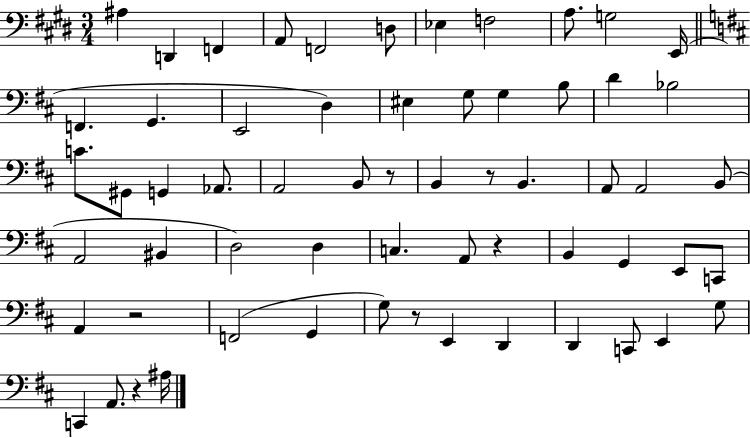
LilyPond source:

{
  \clef bass
  \numericTimeSignature
  \time 3/4
  \key e \major
  ais4 d,4 f,4 | a,8 f,2 d8 | ees4 f2 | a8. g2 e,16( | \break \bar "||" \break \key d \major f,4. g,4. | e,2 d4) | eis4 g8 g4 b8 | d'4 bes2 | \break c'8. gis,8 g,4 aes,8. | a,2 b,8 r8 | b,4 r8 b,4. | a,8 a,2 b,8( | \break a,2 bis,4 | d2) d4 | c4. a,8 r4 | b,4 g,4 e,8 c,8 | \break a,4 r2 | f,2( g,4 | g8) r8 e,4 d,4 | d,4 c,8 e,4 g8 | \break c,4 a,8. r4 ais16 | \bar "|."
}